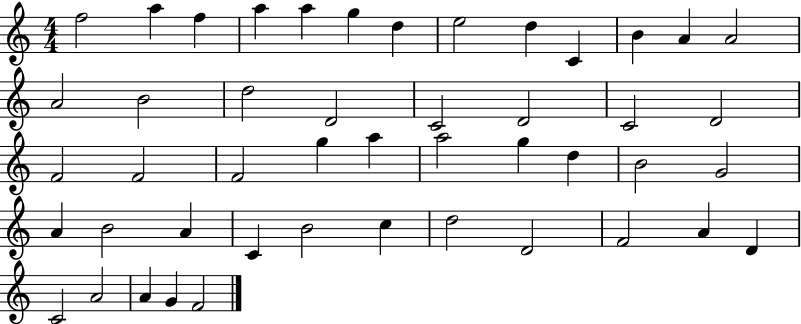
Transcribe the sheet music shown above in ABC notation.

X:1
T:
M:4/4
L:1/8
K:C
f4 a2 f2 | a2 a2 g2 d2 | e4 d2 C2 | B2 A2 A4 |
A4 B4 | d4 D4 | C4 D4 | C4 D4 |
F4 F4 | F4 g2 a2 | a4 g2 d2 | B4 G4 |
A2 B4 A2 | C2 B4 c2 | d4 D4 | F4 A2 D2 |
C4 A4 | A2 G2 F4 |]